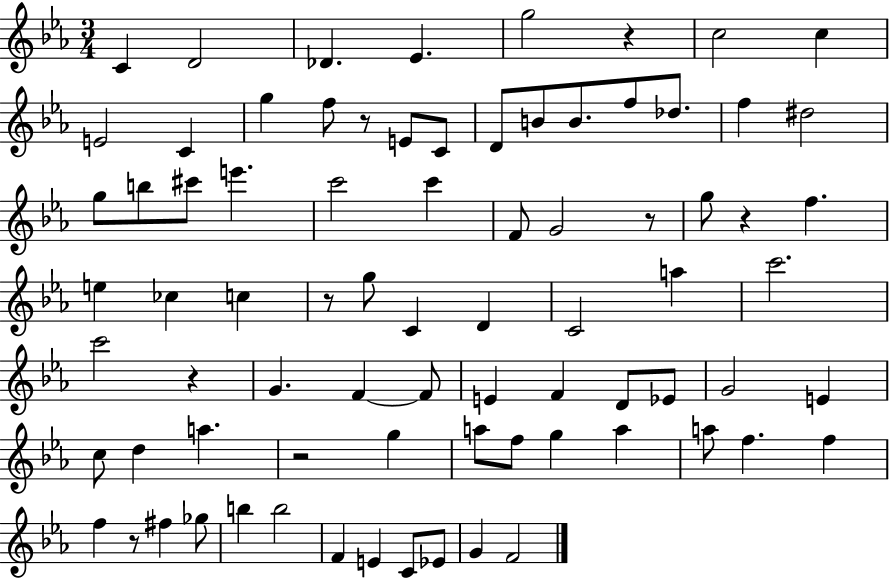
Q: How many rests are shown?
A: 8